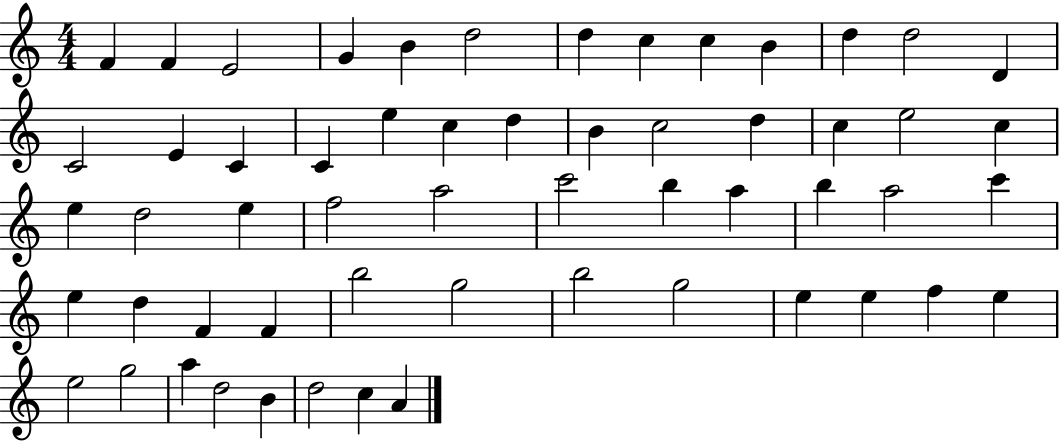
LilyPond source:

{
  \clef treble
  \numericTimeSignature
  \time 4/4
  \key c \major
  f'4 f'4 e'2 | g'4 b'4 d''2 | d''4 c''4 c''4 b'4 | d''4 d''2 d'4 | \break c'2 e'4 c'4 | c'4 e''4 c''4 d''4 | b'4 c''2 d''4 | c''4 e''2 c''4 | \break e''4 d''2 e''4 | f''2 a''2 | c'''2 b''4 a''4 | b''4 a''2 c'''4 | \break e''4 d''4 f'4 f'4 | b''2 g''2 | b''2 g''2 | e''4 e''4 f''4 e''4 | \break e''2 g''2 | a''4 d''2 b'4 | d''2 c''4 a'4 | \bar "|."
}